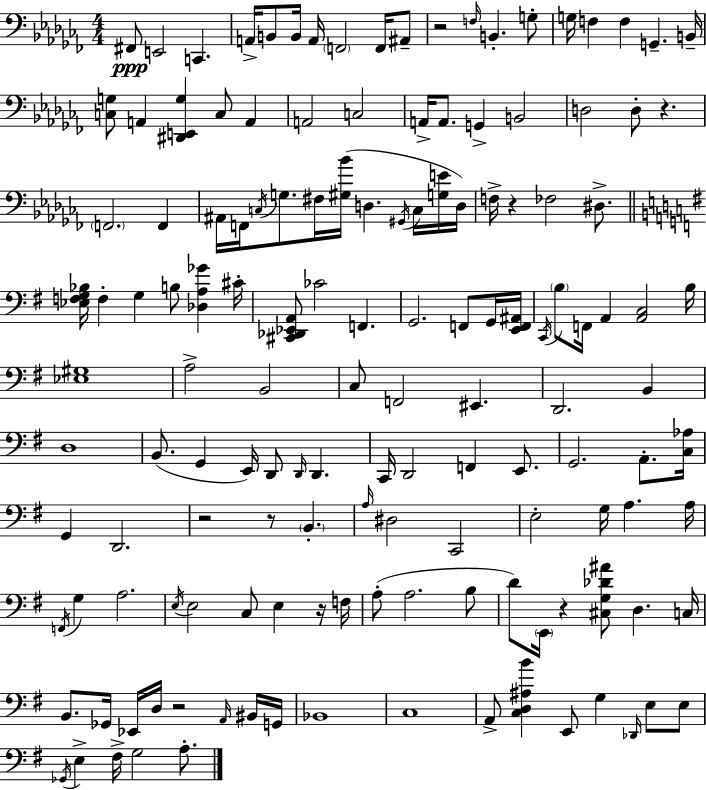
F#2/e E2/h C2/q. A2/s B2/e B2/s A2/s F2/h F2/s A#2/e R/h {F3/s} B2/q. G3/e G3/s F3/q F3/q G2/q. B2/s [C3,G3]/e A2/q [D#2,E2,G3]/q C3/e A2/q A2/h C3/h A2/s A2/e. G2/q B2/h D3/h D3/e R/q. F2/h. F2/q A#2/s F2/s {C3/s} G3/e. F#3/s [G#3,Bb4]/s D3/q. {G#2/s} C3/s [G3,E4]/s D3/s F3/s R/q Fb3/h D#3/e. [Eb3,F3,G3,Bb3]/s F3/q G3/q B3/e [Db3,A3,Gb4]/q C#4/s [C#2,Db2,Eb2,A2]/e Cb4/h F2/q. G2/h. F2/e G2/s [E2,F2,A#2]/s {C2/s} B3/e F2/s A2/q [A2,C3]/h B3/s [Eb3,G#3]/w A3/h B2/h C3/e F2/h E#2/q. D2/h. B2/q D3/w B2/e. G2/q E2/s D2/e {D2/s} D2/q. C2/s D2/h F2/q E2/e. G2/h. A2/e. [C3,Ab3]/s G2/q D2/h. R/h R/e B2/q. {A3/s} D#3/h C2/h E3/h G3/s A3/q. A3/s {F2/s} G3/q A3/h. {E3/s} E3/h C3/e E3/q R/s F3/s A3/e A3/h. B3/e D4/e E2/s R/q [C#3,G3,Db4,A#4]/e D3/q. C3/s B2/e. Gb2/s Eb2/s D3/s R/h {A2/s} B#2/s G2/s Bb2/w C3/w A2/e [C3,D3,A#3,B4]/q E2/e G3/q {Db2/s} E3/e E3/e {Gb2/s} E3/q F#3/s G3/h A3/e.